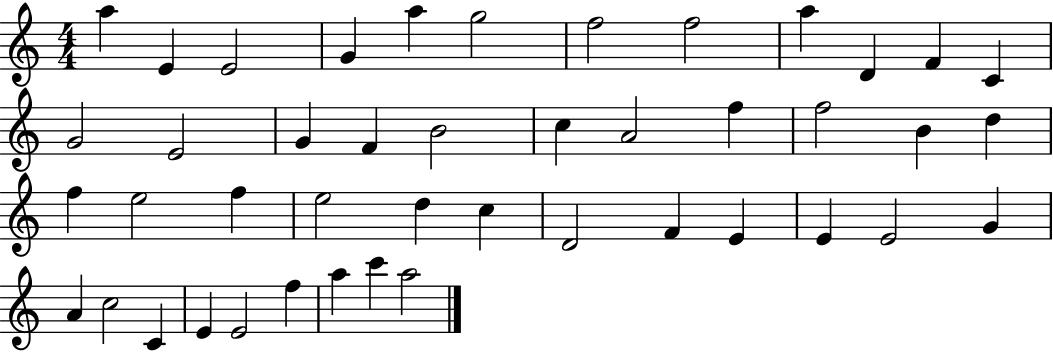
A5/q E4/q E4/h G4/q A5/q G5/h F5/h F5/h A5/q D4/q F4/q C4/q G4/h E4/h G4/q F4/q B4/h C5/q A4/h F5/q F5/h B4/q D5/q F5/q E5/h F5/q E5/h D5/q C5/q D4/h F4/q E4/q E4/q E4/h G4/q A4/q C5/h C4/q E4/q E4/h F5/q A5/q C6/q A5/h